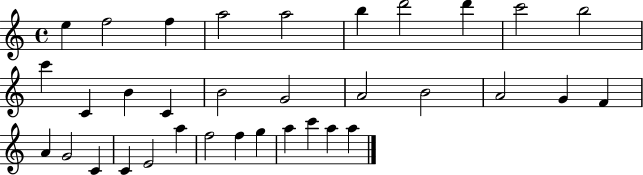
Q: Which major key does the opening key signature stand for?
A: C major